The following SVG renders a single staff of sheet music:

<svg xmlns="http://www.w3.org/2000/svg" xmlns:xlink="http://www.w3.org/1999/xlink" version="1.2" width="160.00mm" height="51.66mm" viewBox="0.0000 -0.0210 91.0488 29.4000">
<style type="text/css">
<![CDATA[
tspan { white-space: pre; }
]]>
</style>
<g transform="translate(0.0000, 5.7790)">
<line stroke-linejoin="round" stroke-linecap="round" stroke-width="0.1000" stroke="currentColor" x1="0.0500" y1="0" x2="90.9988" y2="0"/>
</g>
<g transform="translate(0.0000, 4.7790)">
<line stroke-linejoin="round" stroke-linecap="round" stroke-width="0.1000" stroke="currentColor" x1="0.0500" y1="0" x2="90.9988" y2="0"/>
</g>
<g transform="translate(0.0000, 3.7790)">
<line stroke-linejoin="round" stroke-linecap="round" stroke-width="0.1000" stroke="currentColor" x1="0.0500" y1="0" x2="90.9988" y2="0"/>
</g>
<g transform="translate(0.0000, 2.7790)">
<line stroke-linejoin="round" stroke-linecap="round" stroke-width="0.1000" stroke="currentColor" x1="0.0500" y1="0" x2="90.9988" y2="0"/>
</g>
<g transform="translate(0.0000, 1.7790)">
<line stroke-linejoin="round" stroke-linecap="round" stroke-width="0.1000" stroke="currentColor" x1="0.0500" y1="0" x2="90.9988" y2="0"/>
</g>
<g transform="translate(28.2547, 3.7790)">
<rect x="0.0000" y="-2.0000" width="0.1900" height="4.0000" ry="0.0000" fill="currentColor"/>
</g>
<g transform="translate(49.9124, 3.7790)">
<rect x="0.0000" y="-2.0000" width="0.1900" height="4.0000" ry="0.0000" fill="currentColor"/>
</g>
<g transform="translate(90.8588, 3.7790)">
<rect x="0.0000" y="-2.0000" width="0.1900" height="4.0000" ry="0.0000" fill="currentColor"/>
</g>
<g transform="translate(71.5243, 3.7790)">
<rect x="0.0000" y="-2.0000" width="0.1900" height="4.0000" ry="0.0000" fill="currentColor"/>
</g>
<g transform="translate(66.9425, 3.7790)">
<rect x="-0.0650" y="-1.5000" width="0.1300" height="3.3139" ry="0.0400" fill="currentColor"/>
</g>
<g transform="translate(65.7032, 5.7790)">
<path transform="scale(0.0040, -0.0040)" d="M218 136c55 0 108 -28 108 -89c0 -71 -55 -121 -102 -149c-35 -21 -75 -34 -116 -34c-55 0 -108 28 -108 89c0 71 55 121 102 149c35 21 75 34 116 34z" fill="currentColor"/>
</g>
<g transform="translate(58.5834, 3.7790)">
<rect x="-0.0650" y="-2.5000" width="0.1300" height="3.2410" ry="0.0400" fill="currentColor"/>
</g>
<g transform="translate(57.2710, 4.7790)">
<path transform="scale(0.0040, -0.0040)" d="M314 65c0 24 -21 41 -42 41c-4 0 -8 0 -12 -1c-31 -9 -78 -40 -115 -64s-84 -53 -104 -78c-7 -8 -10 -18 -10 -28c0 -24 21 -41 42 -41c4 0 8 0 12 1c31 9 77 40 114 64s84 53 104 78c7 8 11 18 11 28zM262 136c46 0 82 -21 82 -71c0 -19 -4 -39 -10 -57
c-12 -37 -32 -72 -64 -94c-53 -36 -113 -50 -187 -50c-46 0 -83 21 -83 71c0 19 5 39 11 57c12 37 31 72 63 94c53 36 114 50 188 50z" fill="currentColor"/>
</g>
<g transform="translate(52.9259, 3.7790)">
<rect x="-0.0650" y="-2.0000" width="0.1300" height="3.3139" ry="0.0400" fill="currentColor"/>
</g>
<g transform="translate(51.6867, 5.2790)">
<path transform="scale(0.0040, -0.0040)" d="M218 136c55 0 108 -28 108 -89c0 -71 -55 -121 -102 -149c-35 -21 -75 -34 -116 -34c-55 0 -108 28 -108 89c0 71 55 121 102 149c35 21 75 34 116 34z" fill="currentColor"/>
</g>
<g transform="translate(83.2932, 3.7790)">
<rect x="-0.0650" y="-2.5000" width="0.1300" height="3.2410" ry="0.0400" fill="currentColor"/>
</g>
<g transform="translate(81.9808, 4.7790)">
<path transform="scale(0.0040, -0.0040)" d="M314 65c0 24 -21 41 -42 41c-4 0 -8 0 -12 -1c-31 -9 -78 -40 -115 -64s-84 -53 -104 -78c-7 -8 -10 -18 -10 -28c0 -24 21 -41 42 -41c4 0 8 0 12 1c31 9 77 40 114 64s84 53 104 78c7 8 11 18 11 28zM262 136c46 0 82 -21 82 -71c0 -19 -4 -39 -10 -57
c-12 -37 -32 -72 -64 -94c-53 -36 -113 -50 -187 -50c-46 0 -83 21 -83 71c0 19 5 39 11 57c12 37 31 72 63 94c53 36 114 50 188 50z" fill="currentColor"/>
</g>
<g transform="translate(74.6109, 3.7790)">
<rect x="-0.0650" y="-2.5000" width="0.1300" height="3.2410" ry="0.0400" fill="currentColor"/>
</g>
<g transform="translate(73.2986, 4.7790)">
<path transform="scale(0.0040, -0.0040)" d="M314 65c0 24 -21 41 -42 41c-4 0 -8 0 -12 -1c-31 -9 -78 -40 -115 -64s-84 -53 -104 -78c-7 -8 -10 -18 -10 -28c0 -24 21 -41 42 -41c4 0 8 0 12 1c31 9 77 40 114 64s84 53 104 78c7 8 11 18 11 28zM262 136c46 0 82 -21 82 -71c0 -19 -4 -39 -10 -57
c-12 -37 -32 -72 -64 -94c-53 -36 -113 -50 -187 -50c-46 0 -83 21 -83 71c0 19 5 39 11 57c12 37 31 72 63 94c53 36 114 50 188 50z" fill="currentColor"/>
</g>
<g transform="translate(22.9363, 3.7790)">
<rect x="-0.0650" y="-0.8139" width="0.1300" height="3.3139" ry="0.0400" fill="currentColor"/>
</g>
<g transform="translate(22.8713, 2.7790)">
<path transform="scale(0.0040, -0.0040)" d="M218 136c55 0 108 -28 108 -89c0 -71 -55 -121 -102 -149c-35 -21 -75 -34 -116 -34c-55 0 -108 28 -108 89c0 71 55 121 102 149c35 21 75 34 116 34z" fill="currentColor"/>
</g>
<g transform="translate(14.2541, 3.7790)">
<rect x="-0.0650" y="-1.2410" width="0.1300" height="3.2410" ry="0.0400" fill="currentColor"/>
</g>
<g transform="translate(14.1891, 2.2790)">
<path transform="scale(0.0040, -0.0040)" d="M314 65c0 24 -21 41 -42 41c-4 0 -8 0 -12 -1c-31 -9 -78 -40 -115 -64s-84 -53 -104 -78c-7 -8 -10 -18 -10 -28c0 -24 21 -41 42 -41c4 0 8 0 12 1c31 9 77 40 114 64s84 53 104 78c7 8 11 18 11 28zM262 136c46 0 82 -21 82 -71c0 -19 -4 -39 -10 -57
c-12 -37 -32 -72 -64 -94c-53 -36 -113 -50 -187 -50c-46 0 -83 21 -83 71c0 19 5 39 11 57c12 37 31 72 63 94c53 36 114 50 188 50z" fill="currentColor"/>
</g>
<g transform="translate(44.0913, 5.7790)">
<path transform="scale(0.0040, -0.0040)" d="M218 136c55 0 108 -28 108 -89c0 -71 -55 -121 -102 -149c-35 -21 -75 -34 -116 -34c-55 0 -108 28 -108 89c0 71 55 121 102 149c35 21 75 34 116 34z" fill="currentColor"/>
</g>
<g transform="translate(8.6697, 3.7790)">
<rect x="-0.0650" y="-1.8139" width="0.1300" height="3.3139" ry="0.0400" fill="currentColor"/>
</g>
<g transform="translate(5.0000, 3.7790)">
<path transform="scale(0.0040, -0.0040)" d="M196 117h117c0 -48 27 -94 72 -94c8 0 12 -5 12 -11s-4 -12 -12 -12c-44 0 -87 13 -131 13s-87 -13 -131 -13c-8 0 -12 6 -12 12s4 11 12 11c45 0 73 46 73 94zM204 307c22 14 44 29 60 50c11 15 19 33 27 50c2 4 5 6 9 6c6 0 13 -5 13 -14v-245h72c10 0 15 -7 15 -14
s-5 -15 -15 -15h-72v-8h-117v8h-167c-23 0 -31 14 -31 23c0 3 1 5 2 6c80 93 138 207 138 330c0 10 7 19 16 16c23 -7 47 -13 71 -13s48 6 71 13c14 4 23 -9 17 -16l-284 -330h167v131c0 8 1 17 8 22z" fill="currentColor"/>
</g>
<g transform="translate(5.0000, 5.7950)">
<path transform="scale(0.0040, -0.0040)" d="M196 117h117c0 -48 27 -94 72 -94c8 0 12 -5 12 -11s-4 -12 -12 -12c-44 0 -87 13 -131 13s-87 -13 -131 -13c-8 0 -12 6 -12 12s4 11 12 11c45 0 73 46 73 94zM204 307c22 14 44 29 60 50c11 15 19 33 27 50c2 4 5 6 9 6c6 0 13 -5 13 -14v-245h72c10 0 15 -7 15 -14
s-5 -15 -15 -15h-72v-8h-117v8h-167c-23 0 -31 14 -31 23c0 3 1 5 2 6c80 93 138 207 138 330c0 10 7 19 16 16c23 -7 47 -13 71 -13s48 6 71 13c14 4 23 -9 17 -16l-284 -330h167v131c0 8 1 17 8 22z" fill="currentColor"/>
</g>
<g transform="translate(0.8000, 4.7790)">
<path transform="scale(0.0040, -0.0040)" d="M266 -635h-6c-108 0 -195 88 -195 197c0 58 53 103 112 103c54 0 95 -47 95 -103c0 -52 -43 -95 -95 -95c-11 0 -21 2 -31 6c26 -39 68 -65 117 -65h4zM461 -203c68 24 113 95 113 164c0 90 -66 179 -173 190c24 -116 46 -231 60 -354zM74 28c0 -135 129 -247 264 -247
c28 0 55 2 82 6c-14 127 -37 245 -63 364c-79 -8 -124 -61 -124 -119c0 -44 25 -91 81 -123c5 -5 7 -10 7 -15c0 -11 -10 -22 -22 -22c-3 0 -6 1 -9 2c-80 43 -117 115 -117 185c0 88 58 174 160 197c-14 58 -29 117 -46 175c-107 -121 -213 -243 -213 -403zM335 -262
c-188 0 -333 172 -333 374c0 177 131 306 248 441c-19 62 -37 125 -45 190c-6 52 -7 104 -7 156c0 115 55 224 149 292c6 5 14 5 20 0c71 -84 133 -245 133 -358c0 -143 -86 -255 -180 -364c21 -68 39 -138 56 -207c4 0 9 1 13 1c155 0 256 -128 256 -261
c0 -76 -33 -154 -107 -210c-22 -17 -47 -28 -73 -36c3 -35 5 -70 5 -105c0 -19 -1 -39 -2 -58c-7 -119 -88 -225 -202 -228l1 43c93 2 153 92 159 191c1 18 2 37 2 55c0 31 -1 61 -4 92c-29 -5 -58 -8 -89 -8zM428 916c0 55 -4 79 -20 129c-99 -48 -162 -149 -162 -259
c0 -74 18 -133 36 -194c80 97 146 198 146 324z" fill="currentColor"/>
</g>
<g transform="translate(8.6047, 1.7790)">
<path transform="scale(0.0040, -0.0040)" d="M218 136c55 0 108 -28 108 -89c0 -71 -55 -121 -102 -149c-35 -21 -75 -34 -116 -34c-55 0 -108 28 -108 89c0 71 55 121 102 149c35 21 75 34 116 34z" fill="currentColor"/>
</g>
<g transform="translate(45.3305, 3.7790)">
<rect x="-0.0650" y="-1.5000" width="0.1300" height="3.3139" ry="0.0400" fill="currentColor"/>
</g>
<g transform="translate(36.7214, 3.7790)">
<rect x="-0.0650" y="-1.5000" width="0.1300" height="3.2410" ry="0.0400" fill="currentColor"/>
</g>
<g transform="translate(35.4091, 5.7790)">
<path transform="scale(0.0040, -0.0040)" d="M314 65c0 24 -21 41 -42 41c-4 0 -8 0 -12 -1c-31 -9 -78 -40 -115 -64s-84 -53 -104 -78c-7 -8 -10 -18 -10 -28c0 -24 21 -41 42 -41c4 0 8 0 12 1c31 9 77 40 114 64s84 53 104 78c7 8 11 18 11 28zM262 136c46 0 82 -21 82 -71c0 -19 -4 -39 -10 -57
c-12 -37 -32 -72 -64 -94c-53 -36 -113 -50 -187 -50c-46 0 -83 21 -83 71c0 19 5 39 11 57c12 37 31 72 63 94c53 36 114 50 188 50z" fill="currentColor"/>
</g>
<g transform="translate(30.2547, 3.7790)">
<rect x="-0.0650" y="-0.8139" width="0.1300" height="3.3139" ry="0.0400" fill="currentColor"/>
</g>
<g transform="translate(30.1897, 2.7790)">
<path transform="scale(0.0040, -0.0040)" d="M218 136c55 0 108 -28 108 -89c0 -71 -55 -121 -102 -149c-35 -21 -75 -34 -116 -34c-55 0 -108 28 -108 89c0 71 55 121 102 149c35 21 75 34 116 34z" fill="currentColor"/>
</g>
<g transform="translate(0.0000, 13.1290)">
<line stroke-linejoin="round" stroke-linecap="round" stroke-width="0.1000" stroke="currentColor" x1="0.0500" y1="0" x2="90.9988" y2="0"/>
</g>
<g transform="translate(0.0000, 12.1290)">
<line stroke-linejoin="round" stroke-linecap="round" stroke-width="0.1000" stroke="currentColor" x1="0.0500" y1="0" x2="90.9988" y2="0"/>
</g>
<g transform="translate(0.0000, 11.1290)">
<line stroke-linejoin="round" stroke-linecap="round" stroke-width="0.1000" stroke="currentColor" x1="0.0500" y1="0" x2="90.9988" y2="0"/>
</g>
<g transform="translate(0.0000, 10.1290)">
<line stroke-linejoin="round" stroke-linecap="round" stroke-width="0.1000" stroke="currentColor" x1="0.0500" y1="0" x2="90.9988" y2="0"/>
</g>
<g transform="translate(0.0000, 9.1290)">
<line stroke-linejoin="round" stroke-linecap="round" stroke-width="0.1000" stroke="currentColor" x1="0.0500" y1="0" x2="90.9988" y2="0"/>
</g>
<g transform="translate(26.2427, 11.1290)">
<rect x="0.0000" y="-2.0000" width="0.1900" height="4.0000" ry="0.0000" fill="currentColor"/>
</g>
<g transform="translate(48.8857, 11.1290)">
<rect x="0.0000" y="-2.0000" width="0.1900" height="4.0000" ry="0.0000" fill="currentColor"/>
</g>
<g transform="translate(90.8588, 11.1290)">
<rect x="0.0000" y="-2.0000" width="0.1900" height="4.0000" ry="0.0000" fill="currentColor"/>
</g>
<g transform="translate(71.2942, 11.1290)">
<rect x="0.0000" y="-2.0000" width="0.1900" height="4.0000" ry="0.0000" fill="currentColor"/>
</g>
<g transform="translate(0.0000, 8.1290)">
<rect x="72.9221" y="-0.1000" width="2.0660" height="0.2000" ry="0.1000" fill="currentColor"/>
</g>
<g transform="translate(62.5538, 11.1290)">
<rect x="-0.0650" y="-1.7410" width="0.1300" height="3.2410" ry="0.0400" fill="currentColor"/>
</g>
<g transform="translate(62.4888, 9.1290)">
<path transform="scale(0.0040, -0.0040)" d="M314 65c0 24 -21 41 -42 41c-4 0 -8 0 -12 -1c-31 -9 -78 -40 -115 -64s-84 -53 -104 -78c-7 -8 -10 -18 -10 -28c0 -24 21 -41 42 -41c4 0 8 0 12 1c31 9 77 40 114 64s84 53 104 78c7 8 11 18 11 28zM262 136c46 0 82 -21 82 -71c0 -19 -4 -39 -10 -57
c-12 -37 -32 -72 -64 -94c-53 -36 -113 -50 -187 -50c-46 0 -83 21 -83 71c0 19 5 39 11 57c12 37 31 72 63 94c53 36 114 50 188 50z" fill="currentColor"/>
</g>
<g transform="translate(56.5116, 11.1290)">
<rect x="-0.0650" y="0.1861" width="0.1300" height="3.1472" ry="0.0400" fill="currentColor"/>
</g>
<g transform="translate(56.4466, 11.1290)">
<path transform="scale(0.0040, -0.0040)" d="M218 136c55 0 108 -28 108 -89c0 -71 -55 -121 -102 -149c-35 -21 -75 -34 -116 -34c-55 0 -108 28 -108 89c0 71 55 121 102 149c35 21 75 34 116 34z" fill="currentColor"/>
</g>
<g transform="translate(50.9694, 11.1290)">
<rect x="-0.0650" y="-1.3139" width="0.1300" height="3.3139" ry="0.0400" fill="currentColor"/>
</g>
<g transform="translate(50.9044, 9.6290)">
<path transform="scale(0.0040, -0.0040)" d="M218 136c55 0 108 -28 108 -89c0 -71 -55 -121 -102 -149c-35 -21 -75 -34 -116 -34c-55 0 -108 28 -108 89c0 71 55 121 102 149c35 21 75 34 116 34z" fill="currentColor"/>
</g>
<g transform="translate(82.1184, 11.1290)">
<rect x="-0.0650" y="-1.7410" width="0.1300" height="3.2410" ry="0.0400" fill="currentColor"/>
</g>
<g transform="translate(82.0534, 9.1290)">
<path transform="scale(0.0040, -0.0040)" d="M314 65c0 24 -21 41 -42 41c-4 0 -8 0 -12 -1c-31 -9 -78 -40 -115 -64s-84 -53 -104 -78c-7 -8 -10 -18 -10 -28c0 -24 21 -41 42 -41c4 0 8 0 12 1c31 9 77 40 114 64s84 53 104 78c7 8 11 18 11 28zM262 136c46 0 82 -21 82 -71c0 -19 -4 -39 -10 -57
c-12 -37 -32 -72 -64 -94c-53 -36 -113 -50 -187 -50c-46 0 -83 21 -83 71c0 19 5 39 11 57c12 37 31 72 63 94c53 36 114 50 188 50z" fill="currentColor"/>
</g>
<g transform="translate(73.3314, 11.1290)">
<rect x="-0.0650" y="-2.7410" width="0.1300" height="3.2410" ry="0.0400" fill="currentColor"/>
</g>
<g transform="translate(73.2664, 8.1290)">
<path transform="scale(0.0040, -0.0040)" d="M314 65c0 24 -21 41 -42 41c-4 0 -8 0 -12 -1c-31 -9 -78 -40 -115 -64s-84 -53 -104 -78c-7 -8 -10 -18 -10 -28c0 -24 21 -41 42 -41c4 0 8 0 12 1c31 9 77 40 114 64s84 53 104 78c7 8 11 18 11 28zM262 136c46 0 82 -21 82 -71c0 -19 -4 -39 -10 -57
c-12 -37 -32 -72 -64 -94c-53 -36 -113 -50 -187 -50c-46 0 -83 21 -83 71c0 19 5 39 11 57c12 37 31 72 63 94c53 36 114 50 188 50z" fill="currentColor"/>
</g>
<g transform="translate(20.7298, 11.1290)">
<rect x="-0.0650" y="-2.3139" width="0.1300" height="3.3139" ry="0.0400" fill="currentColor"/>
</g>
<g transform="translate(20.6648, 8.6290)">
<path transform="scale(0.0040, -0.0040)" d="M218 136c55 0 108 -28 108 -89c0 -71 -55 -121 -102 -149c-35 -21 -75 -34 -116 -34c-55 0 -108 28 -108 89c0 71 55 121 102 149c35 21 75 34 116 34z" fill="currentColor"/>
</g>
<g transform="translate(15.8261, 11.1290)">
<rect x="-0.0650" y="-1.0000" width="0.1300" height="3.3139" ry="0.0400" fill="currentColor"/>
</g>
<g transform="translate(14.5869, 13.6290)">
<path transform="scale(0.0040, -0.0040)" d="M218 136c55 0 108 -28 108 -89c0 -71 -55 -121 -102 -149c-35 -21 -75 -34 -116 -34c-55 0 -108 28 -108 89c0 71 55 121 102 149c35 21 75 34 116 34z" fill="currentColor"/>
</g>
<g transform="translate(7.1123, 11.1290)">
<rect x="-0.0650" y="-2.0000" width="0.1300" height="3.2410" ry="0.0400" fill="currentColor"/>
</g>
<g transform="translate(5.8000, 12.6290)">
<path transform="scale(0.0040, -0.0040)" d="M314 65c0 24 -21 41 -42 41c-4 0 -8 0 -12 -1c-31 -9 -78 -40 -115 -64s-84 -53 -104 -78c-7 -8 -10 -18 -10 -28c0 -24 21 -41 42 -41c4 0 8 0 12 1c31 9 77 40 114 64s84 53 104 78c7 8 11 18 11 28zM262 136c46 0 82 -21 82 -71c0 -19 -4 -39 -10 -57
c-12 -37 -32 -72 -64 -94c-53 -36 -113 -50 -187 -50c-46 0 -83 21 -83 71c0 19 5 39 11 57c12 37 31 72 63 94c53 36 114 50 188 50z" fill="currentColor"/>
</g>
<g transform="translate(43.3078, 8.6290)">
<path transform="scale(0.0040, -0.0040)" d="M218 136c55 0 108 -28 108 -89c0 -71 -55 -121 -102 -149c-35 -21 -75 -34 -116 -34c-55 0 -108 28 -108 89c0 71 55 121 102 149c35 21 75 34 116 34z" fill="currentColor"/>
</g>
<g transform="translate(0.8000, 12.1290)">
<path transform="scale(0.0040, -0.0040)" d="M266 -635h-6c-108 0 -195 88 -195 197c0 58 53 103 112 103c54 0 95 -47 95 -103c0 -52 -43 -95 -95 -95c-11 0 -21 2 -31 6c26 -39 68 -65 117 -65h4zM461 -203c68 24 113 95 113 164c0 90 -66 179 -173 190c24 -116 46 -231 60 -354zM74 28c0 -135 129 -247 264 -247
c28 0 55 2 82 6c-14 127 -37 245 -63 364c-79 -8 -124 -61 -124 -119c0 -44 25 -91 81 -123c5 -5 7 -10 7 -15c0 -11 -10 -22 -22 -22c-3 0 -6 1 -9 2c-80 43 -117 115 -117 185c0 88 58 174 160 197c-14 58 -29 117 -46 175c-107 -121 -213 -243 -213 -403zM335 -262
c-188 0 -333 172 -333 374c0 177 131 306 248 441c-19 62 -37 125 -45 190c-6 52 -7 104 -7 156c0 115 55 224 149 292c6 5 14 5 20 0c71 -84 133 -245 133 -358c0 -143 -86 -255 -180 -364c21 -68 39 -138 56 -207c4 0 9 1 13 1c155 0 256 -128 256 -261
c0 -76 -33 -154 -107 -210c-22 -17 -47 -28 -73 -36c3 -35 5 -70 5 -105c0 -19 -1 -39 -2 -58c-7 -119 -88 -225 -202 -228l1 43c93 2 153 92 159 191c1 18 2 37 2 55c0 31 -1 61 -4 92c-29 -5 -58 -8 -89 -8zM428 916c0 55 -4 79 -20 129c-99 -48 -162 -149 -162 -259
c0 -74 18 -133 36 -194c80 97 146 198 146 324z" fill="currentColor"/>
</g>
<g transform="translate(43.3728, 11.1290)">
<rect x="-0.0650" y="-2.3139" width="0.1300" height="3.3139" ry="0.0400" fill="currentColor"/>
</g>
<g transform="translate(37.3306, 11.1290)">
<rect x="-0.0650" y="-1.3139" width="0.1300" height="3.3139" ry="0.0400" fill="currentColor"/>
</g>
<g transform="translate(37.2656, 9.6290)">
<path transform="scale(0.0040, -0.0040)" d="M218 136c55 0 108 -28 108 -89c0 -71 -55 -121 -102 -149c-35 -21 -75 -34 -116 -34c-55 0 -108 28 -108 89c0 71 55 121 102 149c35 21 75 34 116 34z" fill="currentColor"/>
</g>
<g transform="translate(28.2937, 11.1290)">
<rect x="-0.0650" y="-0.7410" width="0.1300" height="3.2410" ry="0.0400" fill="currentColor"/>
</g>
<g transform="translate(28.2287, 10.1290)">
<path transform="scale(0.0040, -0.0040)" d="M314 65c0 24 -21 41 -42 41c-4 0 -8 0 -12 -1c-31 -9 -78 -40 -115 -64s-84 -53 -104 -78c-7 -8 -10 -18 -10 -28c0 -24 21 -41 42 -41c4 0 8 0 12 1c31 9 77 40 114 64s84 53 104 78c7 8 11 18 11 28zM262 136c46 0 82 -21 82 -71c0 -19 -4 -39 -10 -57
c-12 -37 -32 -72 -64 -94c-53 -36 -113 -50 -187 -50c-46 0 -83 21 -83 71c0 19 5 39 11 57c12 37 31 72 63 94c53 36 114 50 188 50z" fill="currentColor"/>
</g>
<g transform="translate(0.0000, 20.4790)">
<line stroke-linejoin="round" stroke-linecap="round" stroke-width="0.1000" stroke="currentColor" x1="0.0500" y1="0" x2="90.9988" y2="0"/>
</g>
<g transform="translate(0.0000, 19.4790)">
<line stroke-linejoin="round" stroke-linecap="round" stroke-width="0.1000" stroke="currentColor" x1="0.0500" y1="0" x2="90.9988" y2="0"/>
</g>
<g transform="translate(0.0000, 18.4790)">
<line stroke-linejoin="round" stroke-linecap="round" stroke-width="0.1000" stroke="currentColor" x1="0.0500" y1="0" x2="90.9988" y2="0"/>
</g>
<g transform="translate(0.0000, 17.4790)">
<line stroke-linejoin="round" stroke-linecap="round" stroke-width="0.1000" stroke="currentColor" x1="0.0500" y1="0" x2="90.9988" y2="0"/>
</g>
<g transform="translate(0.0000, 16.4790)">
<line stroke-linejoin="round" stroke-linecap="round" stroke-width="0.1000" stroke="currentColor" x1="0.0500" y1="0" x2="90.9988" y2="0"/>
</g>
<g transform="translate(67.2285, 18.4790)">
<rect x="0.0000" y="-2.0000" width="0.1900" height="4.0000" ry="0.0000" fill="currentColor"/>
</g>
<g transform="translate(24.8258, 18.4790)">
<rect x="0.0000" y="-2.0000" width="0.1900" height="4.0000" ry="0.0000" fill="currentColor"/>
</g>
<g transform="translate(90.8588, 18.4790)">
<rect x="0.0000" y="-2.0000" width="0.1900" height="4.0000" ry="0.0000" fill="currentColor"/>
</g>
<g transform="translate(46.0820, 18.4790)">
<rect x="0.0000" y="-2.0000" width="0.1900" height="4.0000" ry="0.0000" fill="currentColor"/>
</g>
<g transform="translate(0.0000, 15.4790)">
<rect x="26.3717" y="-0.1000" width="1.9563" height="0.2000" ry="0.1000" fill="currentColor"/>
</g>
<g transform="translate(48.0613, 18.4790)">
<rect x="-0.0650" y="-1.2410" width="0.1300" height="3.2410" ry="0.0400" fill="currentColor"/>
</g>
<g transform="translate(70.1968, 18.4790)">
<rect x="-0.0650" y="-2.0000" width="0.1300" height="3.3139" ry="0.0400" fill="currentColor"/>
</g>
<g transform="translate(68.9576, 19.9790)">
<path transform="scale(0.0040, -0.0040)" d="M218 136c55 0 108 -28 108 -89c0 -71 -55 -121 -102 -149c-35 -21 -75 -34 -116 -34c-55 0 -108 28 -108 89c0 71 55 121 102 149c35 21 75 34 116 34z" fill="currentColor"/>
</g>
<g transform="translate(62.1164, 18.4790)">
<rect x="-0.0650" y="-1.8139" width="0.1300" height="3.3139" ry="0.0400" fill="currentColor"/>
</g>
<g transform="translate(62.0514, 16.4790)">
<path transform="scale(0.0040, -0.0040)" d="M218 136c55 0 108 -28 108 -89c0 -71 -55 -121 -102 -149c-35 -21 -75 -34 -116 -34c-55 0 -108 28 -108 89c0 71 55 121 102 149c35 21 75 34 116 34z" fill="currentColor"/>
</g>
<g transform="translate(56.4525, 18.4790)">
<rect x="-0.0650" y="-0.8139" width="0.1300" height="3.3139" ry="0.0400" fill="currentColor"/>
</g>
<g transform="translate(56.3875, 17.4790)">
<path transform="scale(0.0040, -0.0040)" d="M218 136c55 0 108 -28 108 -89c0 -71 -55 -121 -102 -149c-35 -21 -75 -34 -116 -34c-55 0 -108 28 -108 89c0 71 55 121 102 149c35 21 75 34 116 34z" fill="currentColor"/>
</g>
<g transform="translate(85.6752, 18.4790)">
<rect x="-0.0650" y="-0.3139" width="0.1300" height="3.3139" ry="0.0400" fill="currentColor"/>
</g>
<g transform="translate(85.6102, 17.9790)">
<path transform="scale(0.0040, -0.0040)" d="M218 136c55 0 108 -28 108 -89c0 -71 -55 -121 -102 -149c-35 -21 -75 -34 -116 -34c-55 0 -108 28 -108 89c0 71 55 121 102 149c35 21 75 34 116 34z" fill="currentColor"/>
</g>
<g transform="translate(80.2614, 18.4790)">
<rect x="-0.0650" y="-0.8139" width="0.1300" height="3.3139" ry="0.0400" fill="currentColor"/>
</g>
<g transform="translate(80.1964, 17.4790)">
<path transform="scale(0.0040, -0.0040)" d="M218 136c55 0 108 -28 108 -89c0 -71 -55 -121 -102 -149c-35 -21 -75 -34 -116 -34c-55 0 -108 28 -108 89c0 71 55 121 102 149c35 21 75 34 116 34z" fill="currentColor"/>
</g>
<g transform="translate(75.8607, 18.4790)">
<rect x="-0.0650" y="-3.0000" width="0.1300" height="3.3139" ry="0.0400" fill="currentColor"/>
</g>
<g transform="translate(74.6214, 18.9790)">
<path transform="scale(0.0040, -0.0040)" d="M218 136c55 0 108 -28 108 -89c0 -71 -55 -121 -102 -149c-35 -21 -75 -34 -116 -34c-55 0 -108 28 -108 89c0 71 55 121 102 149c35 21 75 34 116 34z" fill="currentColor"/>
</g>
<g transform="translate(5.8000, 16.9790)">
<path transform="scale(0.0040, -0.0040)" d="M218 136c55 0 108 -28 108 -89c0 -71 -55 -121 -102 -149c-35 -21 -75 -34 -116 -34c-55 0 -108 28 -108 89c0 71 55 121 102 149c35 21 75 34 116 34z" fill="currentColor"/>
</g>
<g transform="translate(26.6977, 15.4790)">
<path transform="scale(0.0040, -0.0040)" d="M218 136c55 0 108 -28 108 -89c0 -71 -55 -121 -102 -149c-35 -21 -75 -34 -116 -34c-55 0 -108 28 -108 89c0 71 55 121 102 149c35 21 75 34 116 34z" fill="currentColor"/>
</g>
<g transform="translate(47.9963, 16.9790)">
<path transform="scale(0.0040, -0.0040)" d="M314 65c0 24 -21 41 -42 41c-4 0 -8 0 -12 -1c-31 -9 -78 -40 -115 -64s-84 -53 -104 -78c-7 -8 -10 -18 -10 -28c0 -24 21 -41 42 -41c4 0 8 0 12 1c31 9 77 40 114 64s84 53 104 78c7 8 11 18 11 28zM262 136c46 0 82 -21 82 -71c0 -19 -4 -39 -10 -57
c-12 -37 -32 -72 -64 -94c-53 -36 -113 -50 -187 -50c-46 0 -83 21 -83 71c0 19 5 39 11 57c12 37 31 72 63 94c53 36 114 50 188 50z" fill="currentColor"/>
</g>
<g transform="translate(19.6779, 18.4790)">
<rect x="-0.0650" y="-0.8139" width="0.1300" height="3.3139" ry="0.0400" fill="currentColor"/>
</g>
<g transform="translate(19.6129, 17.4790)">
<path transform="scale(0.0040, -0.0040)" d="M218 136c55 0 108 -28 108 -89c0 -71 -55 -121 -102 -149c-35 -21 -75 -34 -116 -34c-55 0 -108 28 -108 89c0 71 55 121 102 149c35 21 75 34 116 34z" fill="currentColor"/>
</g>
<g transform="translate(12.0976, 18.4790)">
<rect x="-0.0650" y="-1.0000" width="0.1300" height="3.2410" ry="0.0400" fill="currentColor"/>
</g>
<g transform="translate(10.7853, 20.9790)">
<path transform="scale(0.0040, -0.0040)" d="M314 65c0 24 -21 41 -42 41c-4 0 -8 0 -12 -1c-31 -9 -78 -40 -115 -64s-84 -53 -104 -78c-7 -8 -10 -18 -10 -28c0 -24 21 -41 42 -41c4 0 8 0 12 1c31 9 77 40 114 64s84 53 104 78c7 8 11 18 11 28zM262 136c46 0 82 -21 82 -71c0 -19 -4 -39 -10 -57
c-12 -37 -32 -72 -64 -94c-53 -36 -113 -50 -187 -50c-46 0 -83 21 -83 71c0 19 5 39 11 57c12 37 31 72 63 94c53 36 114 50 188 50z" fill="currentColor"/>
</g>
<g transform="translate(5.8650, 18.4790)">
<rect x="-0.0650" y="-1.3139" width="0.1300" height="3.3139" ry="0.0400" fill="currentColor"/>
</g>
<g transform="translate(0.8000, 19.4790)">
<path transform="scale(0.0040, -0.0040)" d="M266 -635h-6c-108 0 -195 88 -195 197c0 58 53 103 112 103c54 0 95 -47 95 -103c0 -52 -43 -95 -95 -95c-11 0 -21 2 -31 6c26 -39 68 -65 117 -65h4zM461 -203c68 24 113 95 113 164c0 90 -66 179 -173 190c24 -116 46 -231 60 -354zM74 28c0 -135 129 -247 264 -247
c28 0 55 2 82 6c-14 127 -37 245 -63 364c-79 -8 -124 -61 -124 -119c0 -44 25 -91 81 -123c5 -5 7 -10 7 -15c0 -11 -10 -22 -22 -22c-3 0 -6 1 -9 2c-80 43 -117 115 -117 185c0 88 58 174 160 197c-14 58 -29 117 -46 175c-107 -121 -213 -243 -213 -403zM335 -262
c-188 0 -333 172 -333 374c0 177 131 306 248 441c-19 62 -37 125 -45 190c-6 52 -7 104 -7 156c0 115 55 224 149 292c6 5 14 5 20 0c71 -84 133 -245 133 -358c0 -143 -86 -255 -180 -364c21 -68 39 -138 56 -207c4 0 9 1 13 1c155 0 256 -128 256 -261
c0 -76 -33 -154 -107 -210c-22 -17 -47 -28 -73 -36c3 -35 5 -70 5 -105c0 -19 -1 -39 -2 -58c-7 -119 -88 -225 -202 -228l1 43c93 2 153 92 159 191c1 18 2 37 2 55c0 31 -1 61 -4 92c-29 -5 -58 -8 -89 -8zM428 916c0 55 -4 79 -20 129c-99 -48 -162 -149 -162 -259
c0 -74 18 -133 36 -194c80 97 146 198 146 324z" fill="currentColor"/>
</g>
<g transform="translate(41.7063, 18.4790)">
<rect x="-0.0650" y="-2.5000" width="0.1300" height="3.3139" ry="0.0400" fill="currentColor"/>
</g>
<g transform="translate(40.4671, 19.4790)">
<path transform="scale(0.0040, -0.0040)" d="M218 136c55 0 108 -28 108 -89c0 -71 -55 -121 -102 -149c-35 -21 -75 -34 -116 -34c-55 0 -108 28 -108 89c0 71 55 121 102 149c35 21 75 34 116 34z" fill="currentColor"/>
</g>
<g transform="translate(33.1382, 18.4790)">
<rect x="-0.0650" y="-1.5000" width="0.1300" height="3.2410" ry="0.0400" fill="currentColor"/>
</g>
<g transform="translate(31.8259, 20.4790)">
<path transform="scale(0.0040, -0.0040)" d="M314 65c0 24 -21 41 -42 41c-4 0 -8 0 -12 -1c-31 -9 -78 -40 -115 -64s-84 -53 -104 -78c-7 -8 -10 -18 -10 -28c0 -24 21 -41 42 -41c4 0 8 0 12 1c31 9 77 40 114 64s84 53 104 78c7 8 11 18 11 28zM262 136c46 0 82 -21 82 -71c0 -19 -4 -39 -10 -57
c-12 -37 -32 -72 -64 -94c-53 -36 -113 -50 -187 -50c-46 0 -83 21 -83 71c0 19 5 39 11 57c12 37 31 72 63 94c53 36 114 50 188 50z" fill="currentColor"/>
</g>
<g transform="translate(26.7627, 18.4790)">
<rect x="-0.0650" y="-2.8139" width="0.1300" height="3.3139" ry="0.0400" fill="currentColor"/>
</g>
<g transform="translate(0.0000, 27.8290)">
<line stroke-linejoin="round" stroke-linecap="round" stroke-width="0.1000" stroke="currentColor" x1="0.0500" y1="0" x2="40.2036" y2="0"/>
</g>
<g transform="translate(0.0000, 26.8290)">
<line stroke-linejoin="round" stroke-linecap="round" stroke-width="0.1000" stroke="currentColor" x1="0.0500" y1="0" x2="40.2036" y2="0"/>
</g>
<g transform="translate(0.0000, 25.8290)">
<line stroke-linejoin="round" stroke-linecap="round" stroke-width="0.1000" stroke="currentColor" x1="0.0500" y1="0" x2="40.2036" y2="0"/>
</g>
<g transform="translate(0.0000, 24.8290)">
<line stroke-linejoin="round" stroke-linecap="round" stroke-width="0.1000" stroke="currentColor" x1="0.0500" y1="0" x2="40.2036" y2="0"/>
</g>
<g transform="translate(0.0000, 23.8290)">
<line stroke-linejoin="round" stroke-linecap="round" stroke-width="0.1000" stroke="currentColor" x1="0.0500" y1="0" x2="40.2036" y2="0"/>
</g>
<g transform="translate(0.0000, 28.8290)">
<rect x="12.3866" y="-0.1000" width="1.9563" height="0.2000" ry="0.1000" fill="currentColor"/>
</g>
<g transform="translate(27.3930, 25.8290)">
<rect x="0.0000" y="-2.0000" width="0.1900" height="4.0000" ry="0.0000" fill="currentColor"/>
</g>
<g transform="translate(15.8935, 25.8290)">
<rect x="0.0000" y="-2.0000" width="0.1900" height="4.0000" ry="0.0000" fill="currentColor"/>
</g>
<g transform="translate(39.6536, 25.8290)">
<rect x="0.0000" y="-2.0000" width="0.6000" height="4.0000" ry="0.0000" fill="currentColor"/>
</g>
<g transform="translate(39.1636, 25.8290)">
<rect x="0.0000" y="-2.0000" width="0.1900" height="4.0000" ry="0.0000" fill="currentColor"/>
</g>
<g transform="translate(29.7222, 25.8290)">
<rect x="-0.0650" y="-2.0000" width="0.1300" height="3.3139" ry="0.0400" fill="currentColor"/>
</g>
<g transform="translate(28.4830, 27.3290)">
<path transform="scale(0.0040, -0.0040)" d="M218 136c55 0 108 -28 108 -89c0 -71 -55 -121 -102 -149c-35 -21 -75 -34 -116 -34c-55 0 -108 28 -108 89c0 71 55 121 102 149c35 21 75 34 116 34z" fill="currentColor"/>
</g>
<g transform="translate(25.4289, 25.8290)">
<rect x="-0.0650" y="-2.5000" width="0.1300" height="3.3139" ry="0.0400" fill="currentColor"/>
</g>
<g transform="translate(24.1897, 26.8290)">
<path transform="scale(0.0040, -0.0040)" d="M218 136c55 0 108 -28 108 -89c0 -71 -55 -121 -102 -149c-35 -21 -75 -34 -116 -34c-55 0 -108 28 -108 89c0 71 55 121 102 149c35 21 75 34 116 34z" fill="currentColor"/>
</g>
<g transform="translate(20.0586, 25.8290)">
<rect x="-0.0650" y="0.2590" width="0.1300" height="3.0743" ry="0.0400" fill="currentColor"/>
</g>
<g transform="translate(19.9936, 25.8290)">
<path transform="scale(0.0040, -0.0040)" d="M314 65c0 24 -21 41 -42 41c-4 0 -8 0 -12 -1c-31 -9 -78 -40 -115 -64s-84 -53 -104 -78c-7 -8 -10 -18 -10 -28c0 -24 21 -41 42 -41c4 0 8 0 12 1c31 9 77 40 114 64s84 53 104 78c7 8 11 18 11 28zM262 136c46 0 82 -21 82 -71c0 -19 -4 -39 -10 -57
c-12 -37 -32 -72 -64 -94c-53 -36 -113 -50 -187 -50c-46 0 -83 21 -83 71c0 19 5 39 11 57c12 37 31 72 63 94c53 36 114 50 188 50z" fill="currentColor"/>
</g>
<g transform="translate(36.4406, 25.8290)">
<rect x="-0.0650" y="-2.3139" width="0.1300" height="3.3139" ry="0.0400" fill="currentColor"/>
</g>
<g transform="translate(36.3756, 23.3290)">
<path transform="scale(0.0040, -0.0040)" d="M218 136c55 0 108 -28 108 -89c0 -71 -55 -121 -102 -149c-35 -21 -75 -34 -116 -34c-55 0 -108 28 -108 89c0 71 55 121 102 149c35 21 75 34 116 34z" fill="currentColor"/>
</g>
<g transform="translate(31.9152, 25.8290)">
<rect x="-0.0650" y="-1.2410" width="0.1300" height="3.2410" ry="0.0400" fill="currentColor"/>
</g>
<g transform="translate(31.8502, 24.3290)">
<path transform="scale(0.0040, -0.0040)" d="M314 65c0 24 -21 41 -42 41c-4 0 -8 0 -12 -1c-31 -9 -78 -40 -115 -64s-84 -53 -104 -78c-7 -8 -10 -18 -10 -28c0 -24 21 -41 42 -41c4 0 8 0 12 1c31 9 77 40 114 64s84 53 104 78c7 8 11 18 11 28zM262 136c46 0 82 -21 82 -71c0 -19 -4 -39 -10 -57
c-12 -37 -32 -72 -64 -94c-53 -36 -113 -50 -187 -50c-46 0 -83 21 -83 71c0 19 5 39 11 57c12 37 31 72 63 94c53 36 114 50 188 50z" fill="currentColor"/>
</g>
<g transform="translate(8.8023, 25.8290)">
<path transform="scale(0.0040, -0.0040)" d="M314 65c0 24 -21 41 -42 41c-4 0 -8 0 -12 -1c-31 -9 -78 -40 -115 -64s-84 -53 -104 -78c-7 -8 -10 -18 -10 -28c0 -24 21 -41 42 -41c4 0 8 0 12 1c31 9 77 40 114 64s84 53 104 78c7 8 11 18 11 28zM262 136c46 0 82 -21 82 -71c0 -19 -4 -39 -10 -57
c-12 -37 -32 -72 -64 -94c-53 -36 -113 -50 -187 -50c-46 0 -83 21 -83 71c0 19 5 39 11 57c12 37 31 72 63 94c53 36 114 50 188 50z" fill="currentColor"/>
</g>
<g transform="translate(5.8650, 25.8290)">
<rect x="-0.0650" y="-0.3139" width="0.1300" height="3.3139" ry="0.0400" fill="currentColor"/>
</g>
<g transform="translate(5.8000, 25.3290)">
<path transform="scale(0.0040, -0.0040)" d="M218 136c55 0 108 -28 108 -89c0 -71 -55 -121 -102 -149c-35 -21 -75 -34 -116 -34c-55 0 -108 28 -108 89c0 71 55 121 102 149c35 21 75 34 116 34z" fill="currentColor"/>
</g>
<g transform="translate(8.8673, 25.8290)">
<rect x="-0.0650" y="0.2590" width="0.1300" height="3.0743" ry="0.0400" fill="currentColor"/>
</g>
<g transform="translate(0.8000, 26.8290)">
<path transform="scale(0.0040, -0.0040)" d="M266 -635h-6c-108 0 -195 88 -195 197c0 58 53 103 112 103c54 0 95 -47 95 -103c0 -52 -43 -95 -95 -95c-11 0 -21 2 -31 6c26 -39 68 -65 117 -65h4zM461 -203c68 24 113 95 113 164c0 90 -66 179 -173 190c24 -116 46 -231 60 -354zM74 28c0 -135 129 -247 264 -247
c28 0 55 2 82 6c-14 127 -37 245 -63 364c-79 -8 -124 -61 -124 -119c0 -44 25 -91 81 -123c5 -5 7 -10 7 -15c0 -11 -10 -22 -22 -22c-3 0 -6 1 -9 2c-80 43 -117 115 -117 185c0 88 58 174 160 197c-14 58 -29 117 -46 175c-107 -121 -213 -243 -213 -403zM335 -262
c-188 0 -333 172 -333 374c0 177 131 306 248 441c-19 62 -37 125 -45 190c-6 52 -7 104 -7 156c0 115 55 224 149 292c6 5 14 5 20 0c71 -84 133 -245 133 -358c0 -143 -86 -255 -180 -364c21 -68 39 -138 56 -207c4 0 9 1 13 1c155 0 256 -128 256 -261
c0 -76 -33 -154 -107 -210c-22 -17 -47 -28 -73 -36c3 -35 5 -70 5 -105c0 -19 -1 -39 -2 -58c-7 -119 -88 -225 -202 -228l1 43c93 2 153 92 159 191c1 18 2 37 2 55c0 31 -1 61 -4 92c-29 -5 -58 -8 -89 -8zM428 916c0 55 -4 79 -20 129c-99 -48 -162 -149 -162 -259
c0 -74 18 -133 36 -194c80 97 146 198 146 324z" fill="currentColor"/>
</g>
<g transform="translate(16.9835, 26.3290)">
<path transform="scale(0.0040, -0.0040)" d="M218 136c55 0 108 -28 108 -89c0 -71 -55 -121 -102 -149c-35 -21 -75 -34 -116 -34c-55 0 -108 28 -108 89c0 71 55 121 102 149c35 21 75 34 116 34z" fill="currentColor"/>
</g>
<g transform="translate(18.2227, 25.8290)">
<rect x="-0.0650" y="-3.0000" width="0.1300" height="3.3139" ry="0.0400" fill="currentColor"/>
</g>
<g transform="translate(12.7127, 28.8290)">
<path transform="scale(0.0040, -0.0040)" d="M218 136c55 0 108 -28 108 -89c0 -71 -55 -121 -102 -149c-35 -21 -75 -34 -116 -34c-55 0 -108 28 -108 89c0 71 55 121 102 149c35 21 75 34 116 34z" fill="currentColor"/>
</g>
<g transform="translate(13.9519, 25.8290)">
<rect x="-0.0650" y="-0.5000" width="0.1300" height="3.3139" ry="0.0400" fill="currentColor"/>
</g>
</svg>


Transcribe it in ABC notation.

X:1
T:
M:4/4
L:1/8
K:C
f2 e4 d2 | d2 E4 E2 | F2 G4 E2 | G4 G4 |
F4 D2 g2 | d4 e2 g2 | e2 B2 f4 | a4 f4 |
e2 D4 d2 | a2 E4 G2 | e4 d2 f2 | F2 A2 d2 c2 |
c2 B4 C2 | A2 B4 G2 | F2 e4 g2 |]